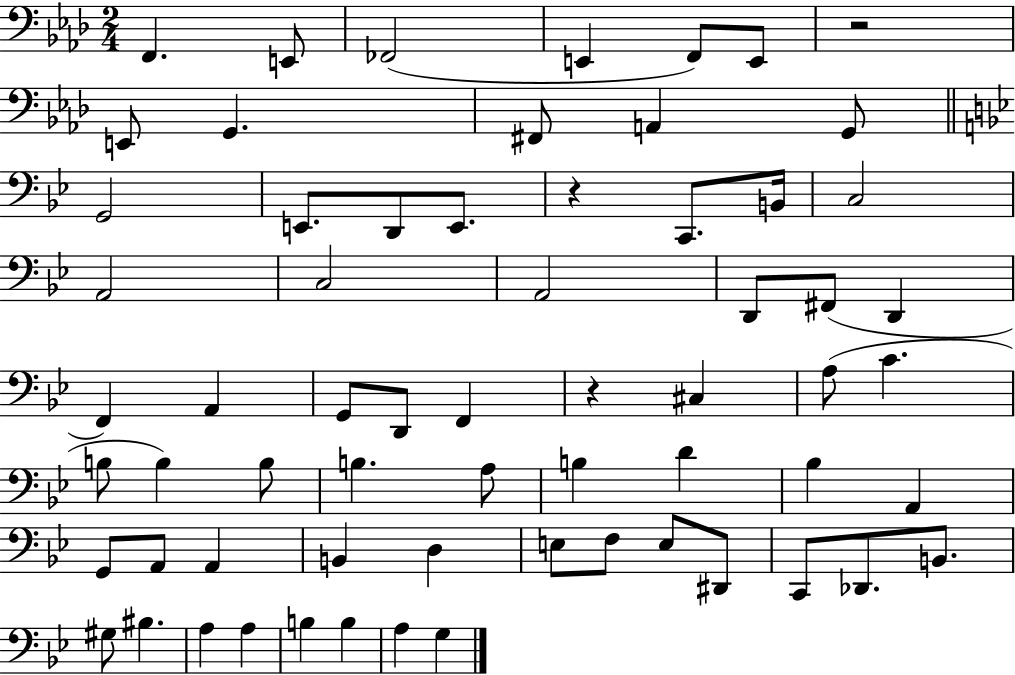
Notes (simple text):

F2/q. E2/e Fb2/h E2/q F2/e E2/e R/h E2/e G2/q. F#2/e A2/q G2/e G2/h E2/e. D2/e E2/e. R/q C2/e. B2/s C3/h A2/h C3/h A2/h D2/e F#2/e D2/q F2/q A2/q G2/e D2/e F2/q R/q C#3/q A3/e C4/q. B3/e B3/q B3/e B3/q. A3/e B3/q D4/q Bb3/q A2/q G2/e A2/e A2/q B2/q D3/q E3/e F3/e E3/e D#2/e C2/e Db2/e. B2/e. G#3/e B#3/q. A3/q A3/q B3/q B3/q A3/q G3/q